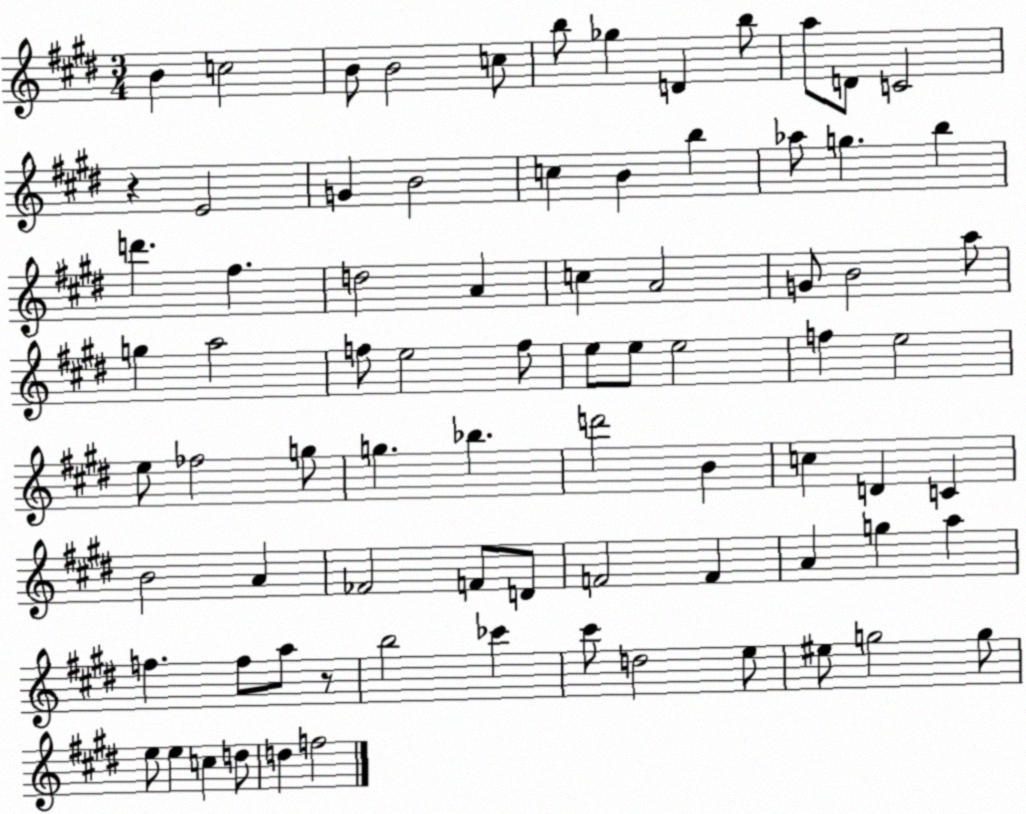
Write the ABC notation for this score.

X:1
T:
M:3/4
L:1/8
K:E
B2 =c4 | B B4 =c | b _g2 =D2 b | a =D =C4 |
z2 E4 | =G2 B4 | =c2 B2 b2 | _a =g3 b2 |
=d'3 f3 | =d4 A2 | =c2 A4 | =G B4 a |
=g2 a4 | =f e4 =f | e e e4 | =f2 e4 |
e _f4 =g | =g3 _b3 | =d'4 B2 | =c2 =D2 =C2 |
B4 A2 | _F4 =F =D | =F4 =F2 | A2 =g2 a2 |
=f3 =f a z | b4 _c'2 | c' =d4 e | ^e =g4 =g |
e e2 =c2 =d | =d2 =f4 |]